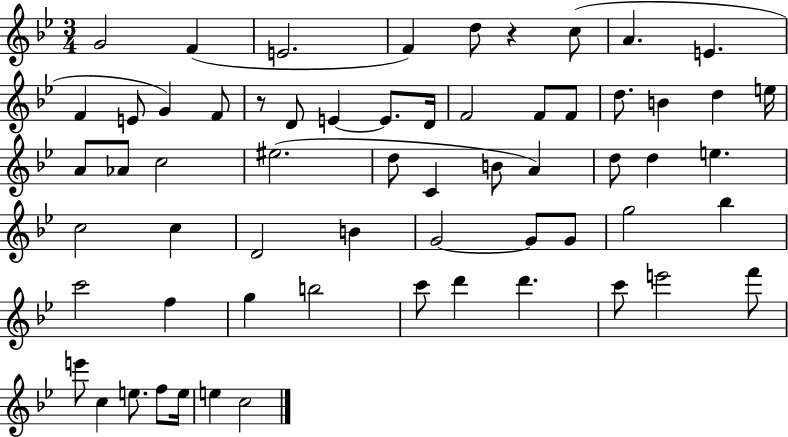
G4/h F4/q E4/h. F4/q D5/e R/q C5/e A4/q. E4/q. F4/q E4/e G4/q F4/e R/e D4/e E4/q E4/e. D4/s F4/h F4/e F4/e D5/e. B4/q D5/q E5/s A4/e Ab4/e C5/h E#5/h. D5/e C4/q B4/e A4/q D5/e D5/q E5/q. C5/h C5/q D4/h B4/q G4/h G4/e G4/e G5/h Bb5/q C6/h F5/q G5/q B5/h C6/e D6/q D6/q. C6/e E6/h F6/e E6/e C5/q E5/e. F5/e E5/s E5/q C5/h